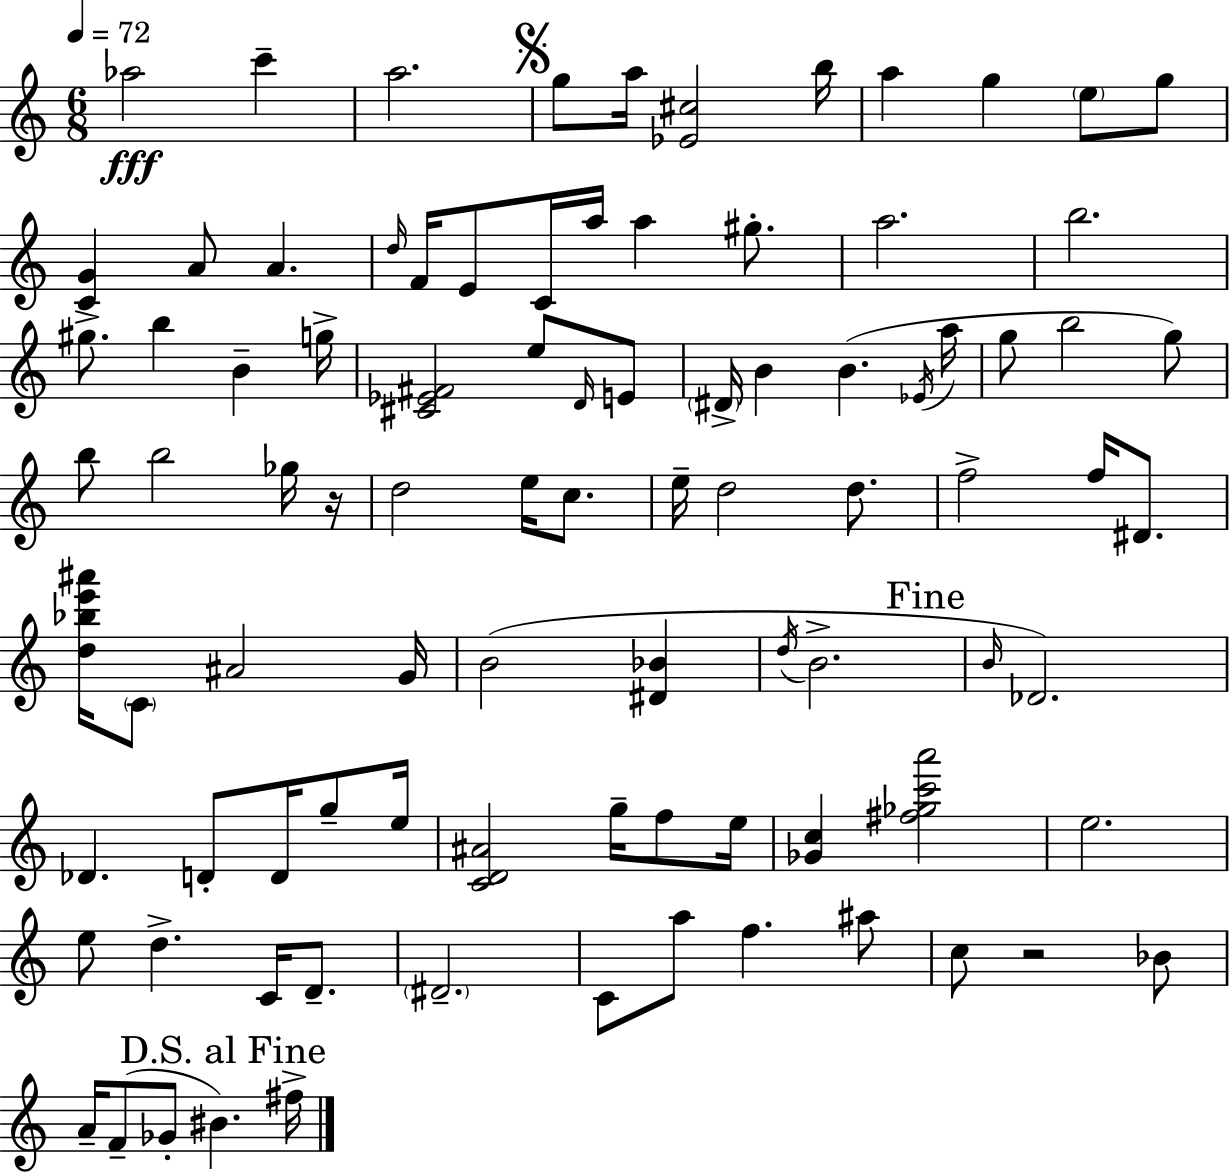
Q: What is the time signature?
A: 6/8